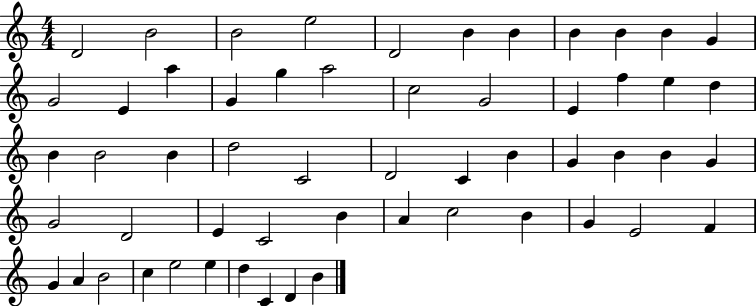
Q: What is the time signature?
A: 4/4